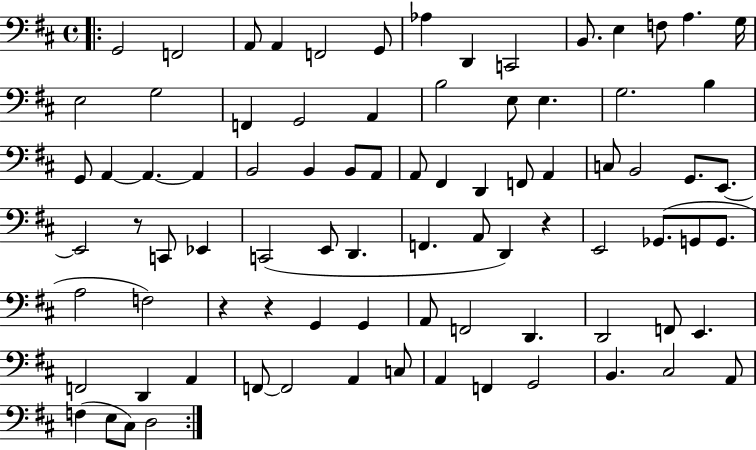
X:1
T:
M:C
L:1/8
K:D clef=bass
|: G,,4 =F,,4 | A,, A,,2 =F,,4 G,, | _A,2 D,,2 =C,,4 | B,,3/2 E,2 =F, A,3 G,/2 |
E,4 G,4 | =F,,2 G,,4 A,,2 | B,4 E, E,3 | G,6 B,2 |
G,, A,,2- A,,3- A,,2 | B,,4 B,,2 B,, A,, | A,, F,,2 D,,2 =F,, A,,2 | =C, B,,4 G,,3/2 E,,3/2- |
E,,4 z =C,, _E,,2 | (=C,,4 E,, D,,3 | =F,,3 A,, D,,2) z2 | E,,4 (_G,,3/2 =G,, =G,,3/2 |
A,4 =F,4) | z2 z2 G,,2 G,,2 | A,, =F,,4 D,,3 | D,,4 =F,, E,,3 |
=F,,4 D,,2 A,,2 | =F,,- =F,,4 A,,2 =C, | A,,2 =F,,2 G,,4 | B,,3 C,4 A,, |
(=F,2 E, C,) D,4 :|